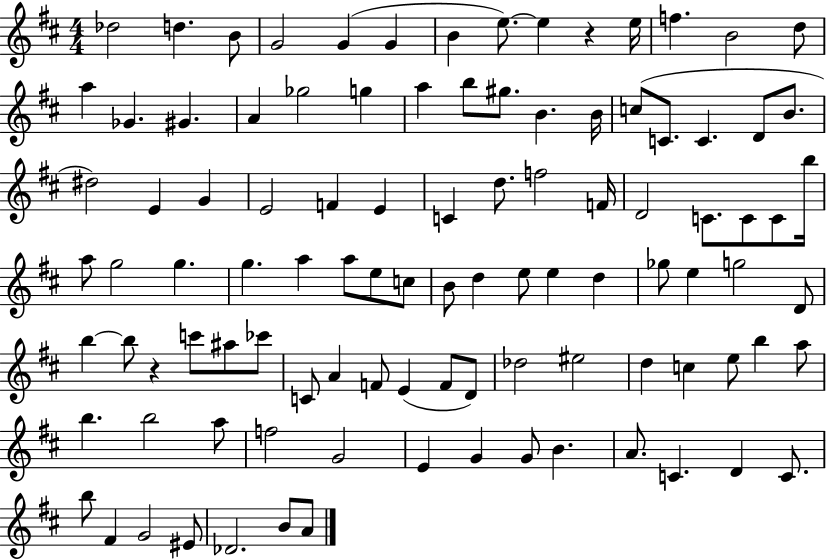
{
  \clef treble
  \numericTimeSignature
  \time 4/4
  \key d \major
  des''2 d''4. b'8 | g'2 g'4( g'4 | b'4 e''8.~) e''4 r4 e''16 | f''4. b'2 d''8 | \break a''4 ges'4. gis'4. | a'4 ges''2 g''4 | a''4 b''8 gis''8. b'4. b'16 | c''8( c'8. c'4. d'8 b'8. | \break dis''2) e'4 g'4 | e'2 f'4 e'4 | c'4 d''8. f''2 f'16 | d'2 c'8. c'8 c'8 b''16 | \break a''8 g''2 g''4. | g''4. a''4 a''8 e''8 c''8 | b'8 d''4 e''8 e''4 d''4 | ges''8 e''4 g''2 d'8 | \break b''4~ b''8 r4 c'''8 ais''8 ces'''8 | c'8 a'4 f'8 e'4( f'8 d'8) | des''2 eis''2 | d''4 c''4 e''8 b''4 a''8 | \break b''4. b''2 a''8 | f''2 g'2 | e'4 g'4 g'8 b'4. | a'8. c'4. d'4 c'8. | \break b''8 fis'4 g'2 eis'8 | des'2. b'8 a'8 | \bar "|."
}